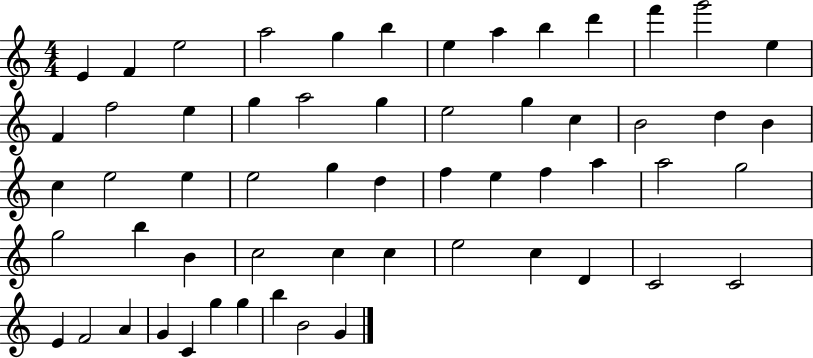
{
  \clef treble
  \numericTimeSignature
  \time 4/4
  \key c \major
  e'4 f'4 e''2 | a''2 g''4 b''4 | e''4 a''4 b''4 d'''4 | f'''4 g'''2 e''4 | \break f'4 f''2 e''4 | g''4 a''2 g''4 | e''2 g''4 c''4 | b'2 d''4 b'4 | \break c''4 e''2 e''4 | e''2 g''4 d''4 | f''4 e''4 f''4 a''4 | a''2 g''2 | \break g''2 b''4 b'4 | c''2 c''4 c''4 | e''2 c''4 d'4 | c'2 c'2 | \break e'4 f'2 a'4 | g'4 c'4 g''4 g''4 | b''4 b'2 g'4 | \bar "|."
}